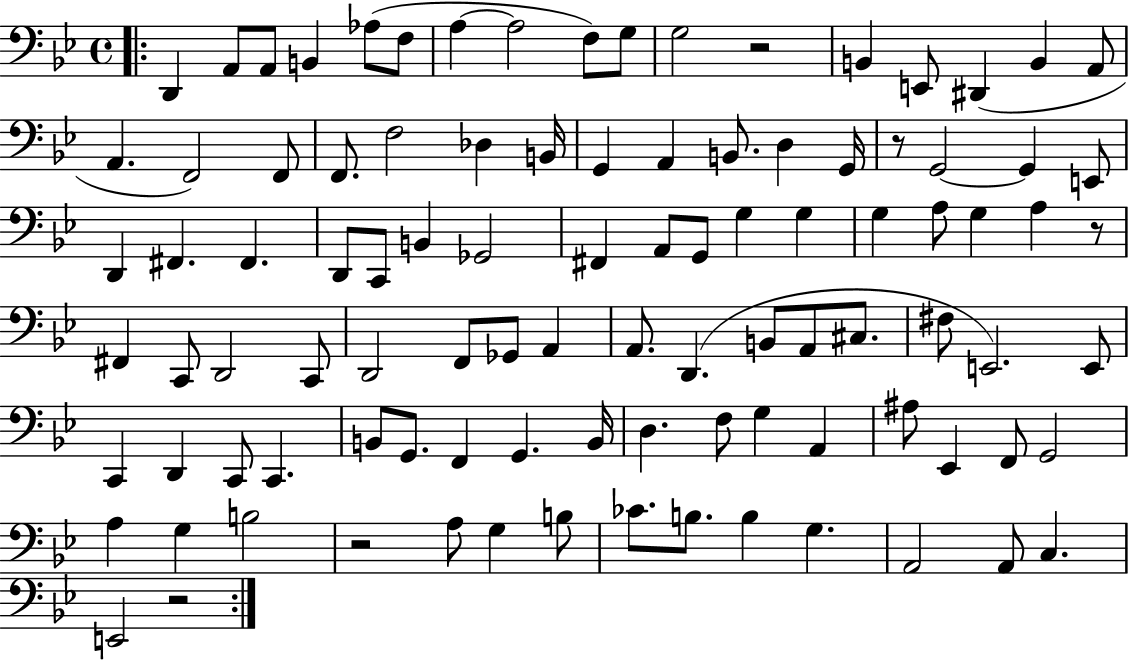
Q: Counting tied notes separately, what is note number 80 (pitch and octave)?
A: G2